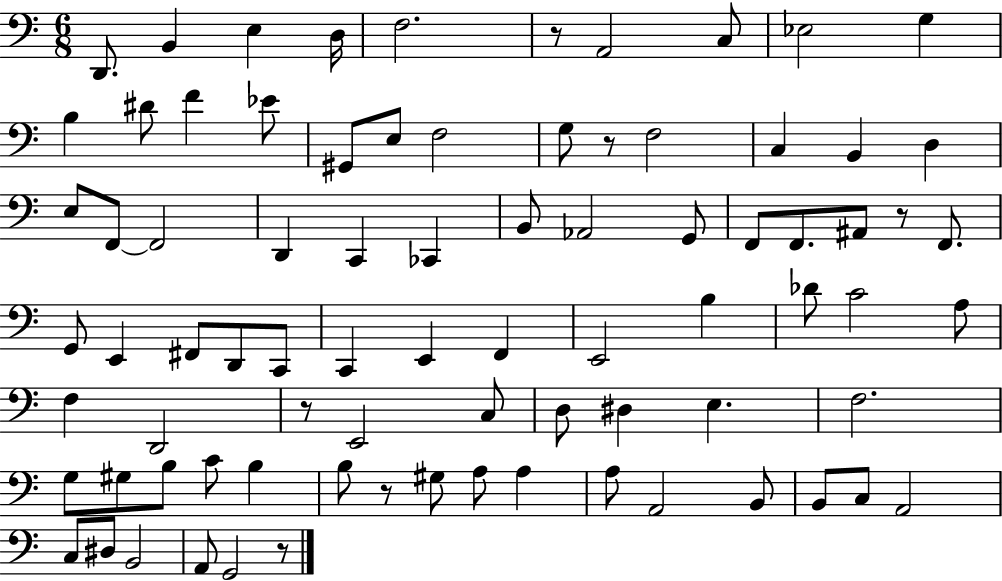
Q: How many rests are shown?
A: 6